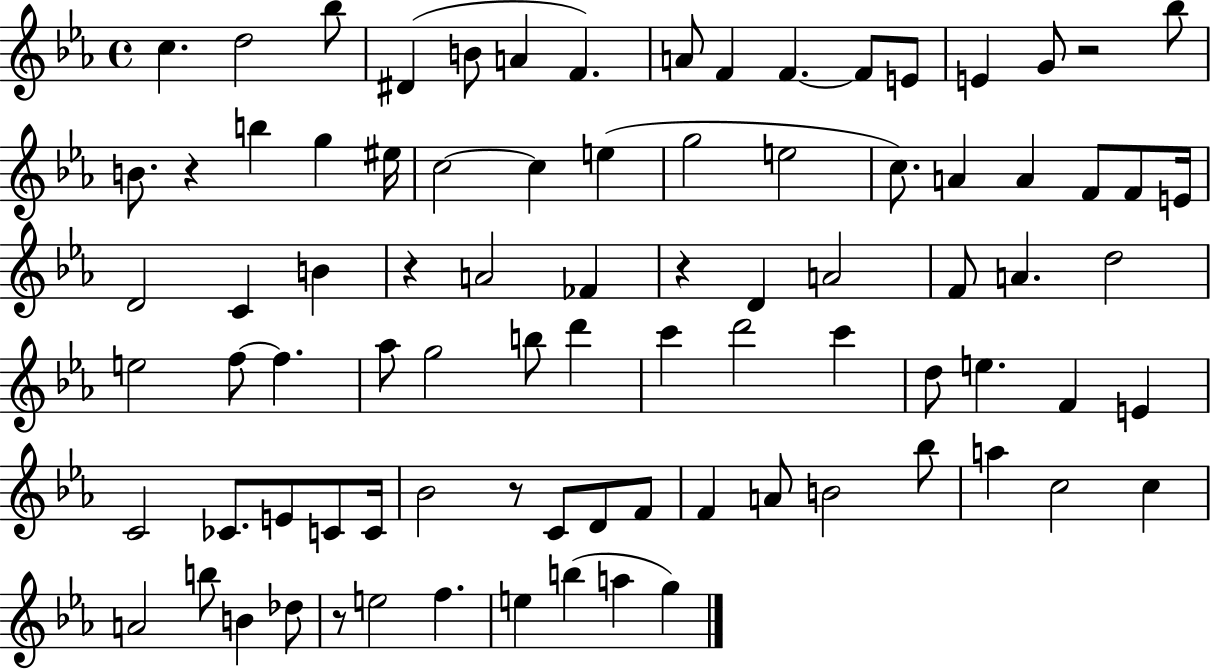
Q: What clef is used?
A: treble